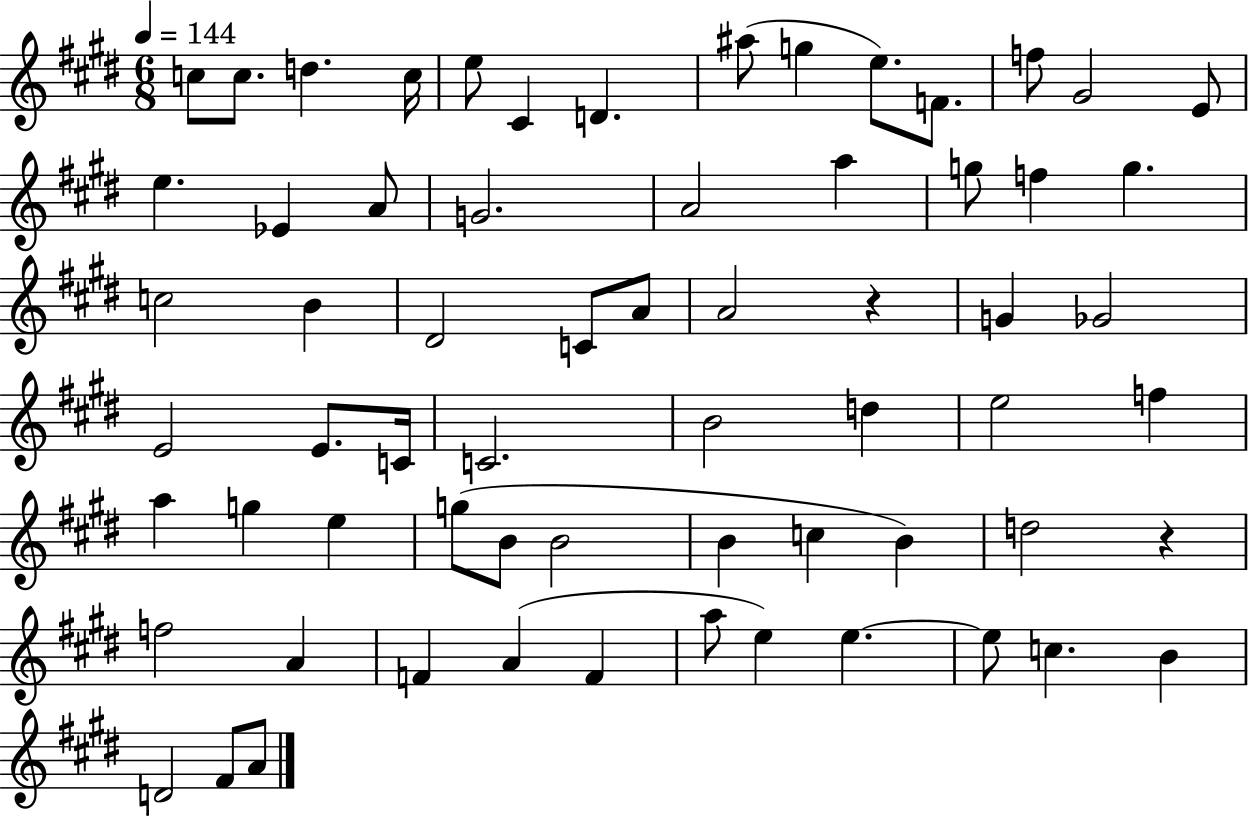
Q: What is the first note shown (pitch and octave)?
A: C5